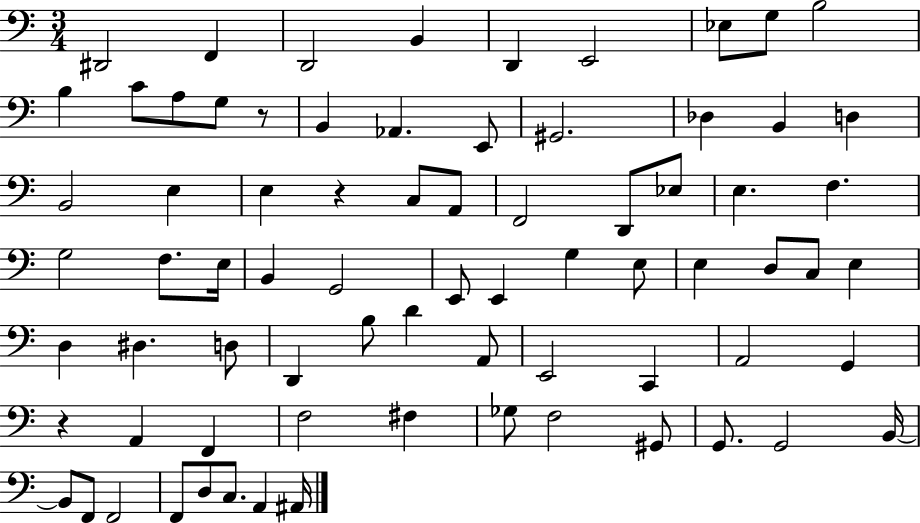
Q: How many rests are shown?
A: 3